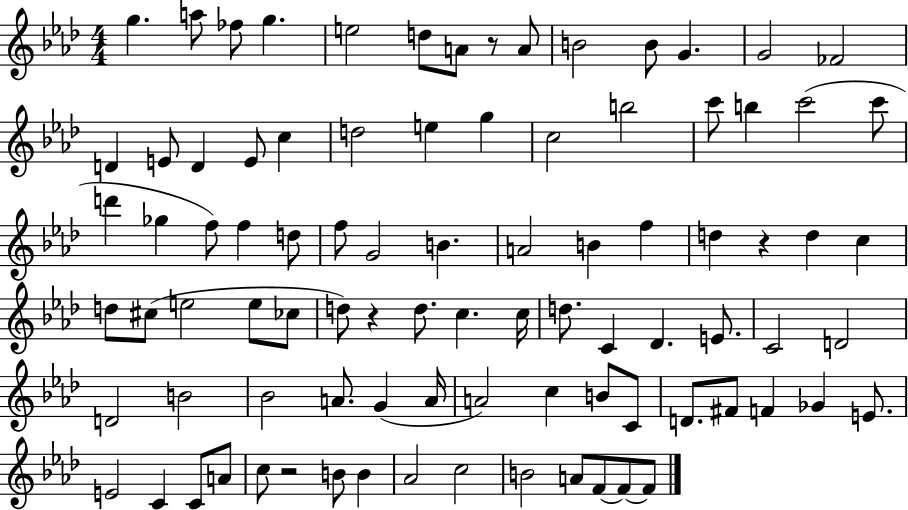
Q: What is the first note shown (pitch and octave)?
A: G5